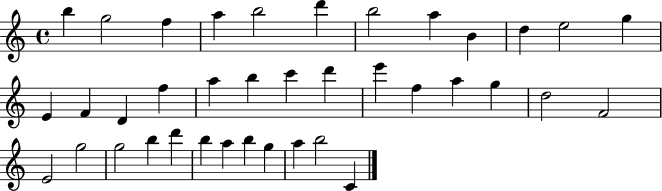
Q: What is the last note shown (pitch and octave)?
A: C4